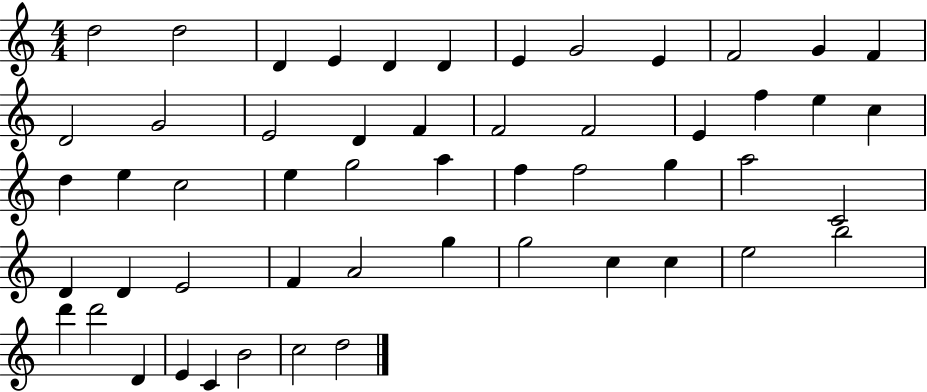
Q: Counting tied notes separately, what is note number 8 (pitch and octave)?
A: G4